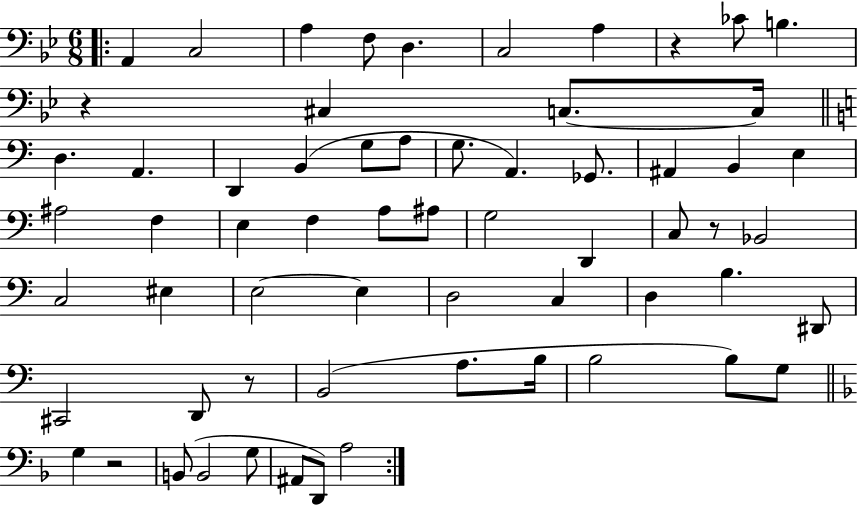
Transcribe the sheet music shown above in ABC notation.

X:1
T:
M:6/8
L:1/8
K:Bb clef=bass
|: A,,2 C,4 | A,2 F, D,3 | C,4 A,2 | z2 _C =B,3 |
z2 ^C,2 =C,3/2- =C,/2 ||
K:Am clef=bass
D,3 A,,3 | D,,2 (B,,2 G, A, | G,3/2 A,,3) _G,,3/2 | ^A,,2 B,,2 E,2 |
^A,4 F,2 | E,2 F,2 A, ^A, | G,4 D,,2 | C, z _B,,4 |
C,4 ^E,2 | E,4- E,2 | D,4 C,2 | D,2 B,3 ^D,, |
^C,,4 D,, z | (B,,4 A,3/2 B,/2 | B,4 B,) G, ||
K:Dm clef=bass
G,2 z4 | (=B,, =B,,4 G, | ^A,, D,,) =A,4 :|